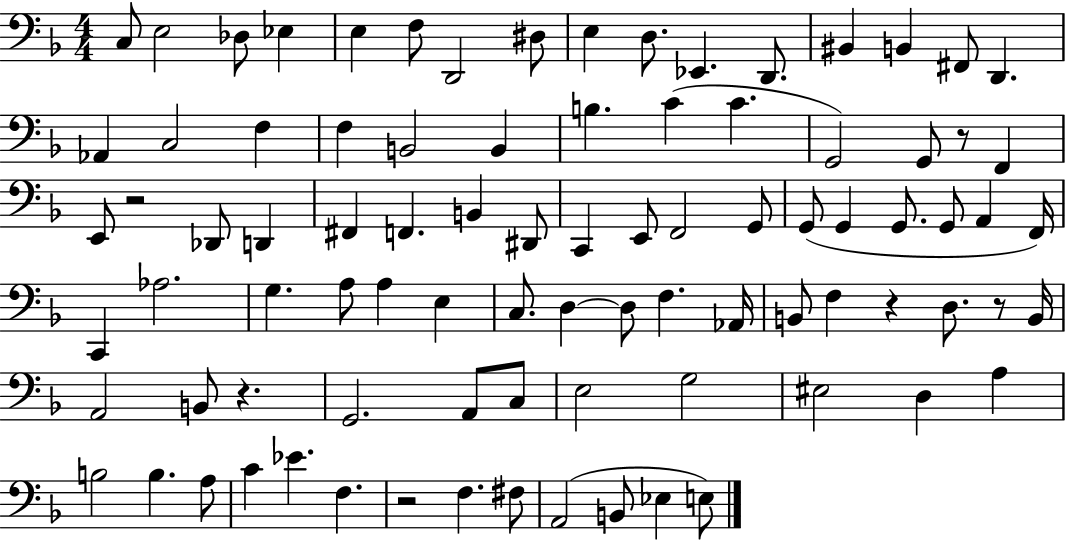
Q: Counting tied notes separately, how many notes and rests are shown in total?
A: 88